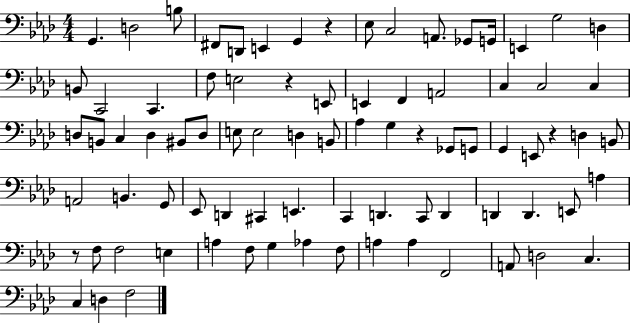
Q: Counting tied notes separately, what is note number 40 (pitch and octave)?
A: Gb2